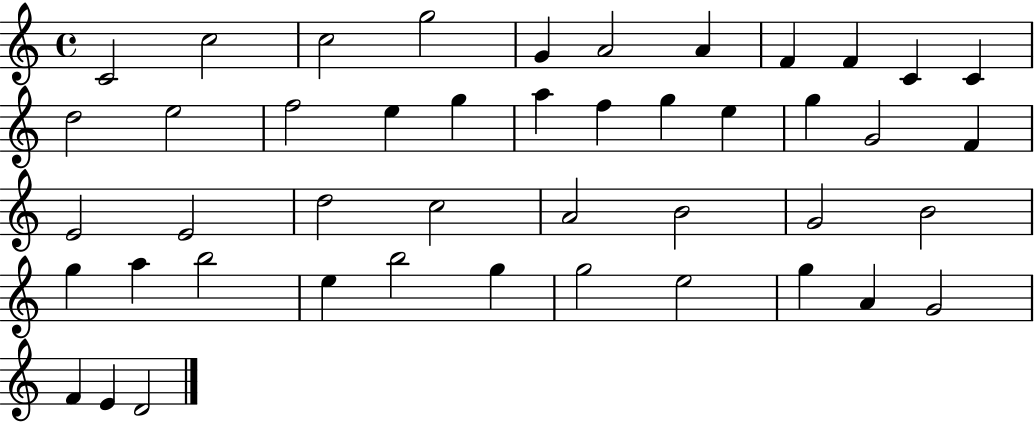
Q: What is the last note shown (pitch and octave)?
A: D4